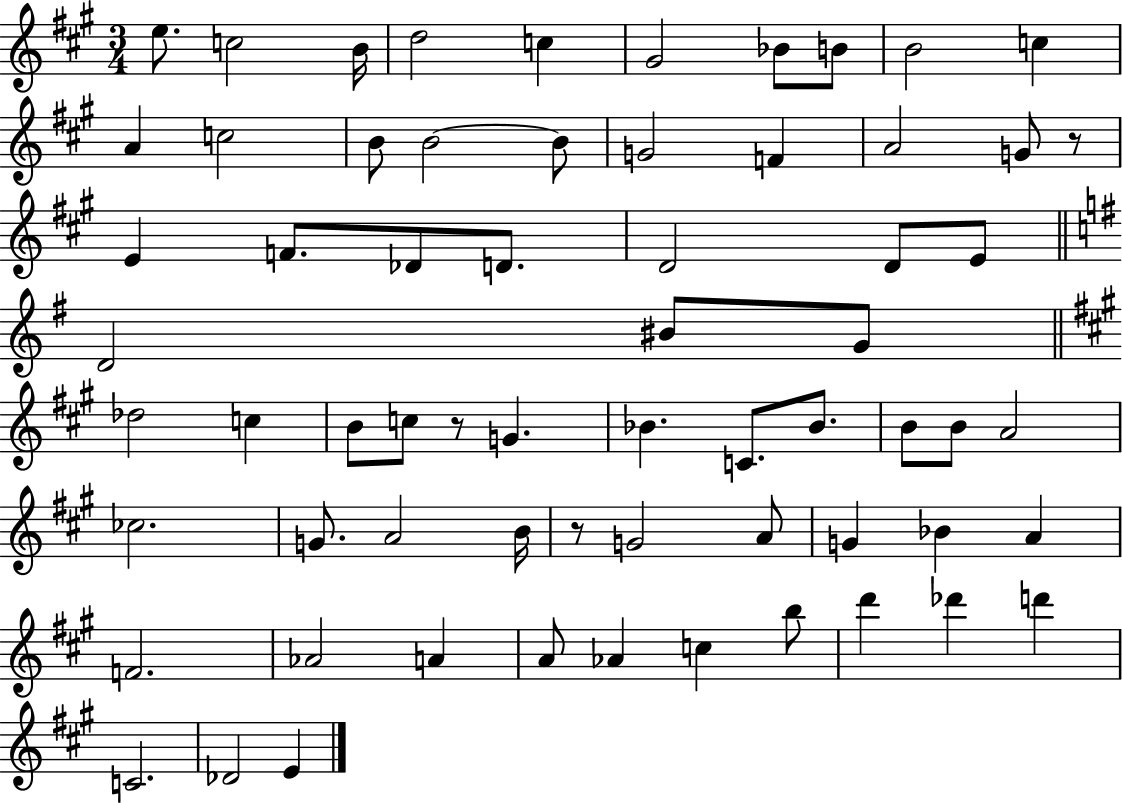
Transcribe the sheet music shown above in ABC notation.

X:1
T:
M:3/4
L:1/8
K:A
e3/2 =c4 B/2 | d4 =c2 | G4 _B =B | B4 =c2 |
A2 =c4 | B B4- B | =G4 =F2 | A4 =G z |
E2 =F3/2 _D =D3/2 | D4 D E ||
K:Em
D4 ^B G ||
K:A
_d4 =c2 | B =c z =G3 | _B3 =C3/2 _B3/2 | B B A4 |
_c6 | =G3/2 A4 B/2 | z =G4 A | =G2 _B2 A2 |
=F6 | _A4 =A2 | A _A2 =c2 b | d'2 _d'2 =d'2 |
=C6 | _D4 E2 |]